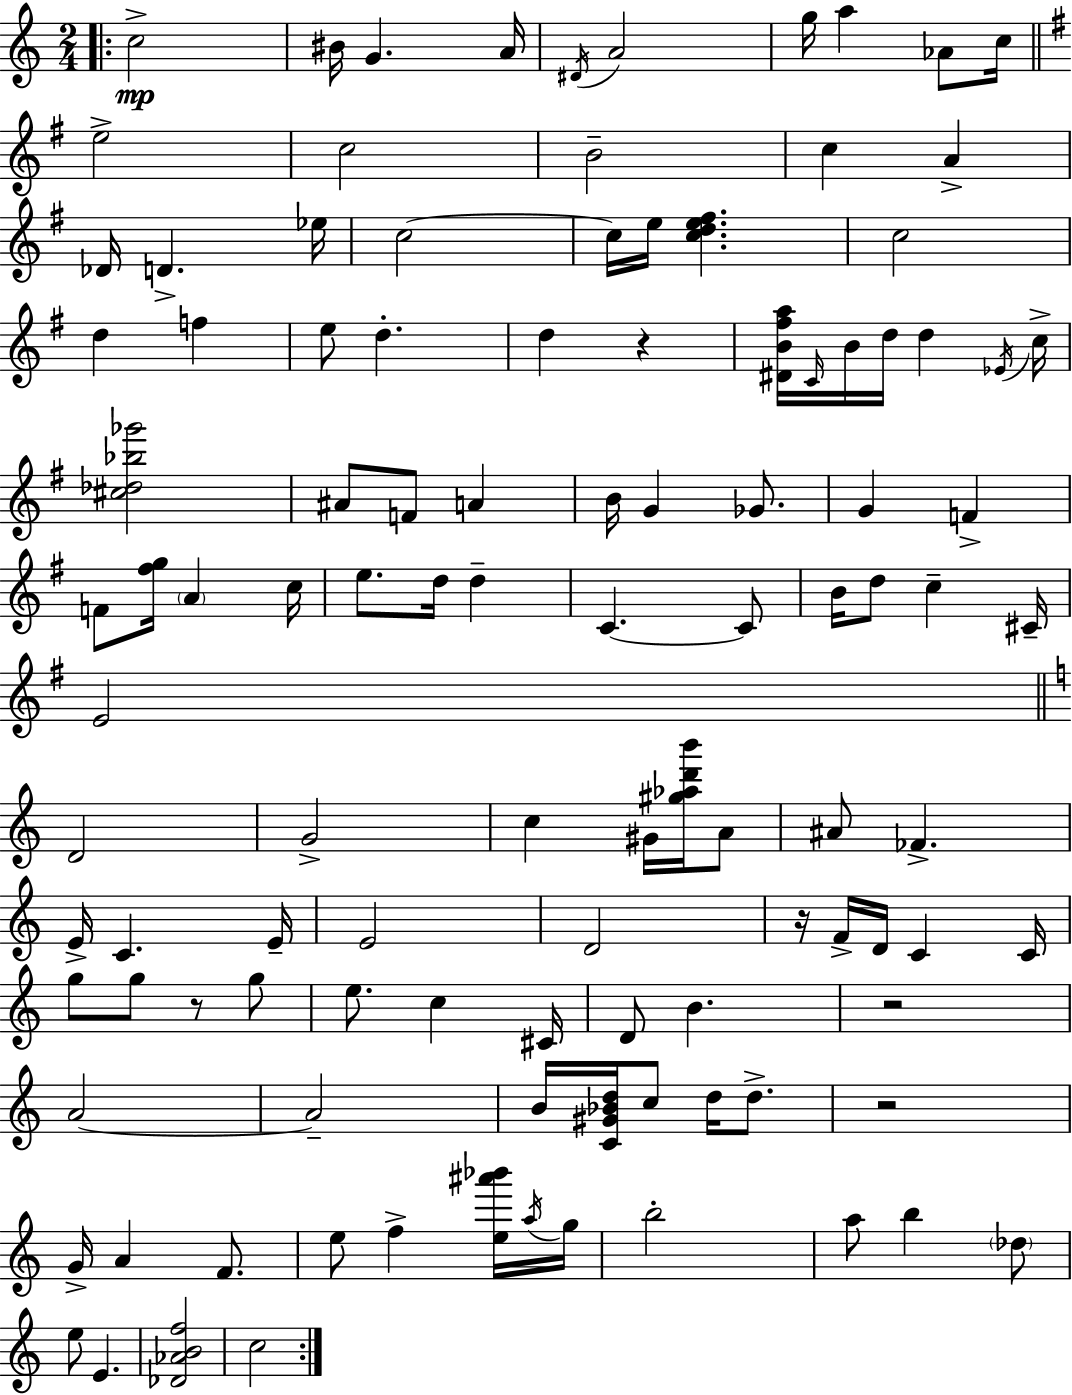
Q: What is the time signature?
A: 2/4